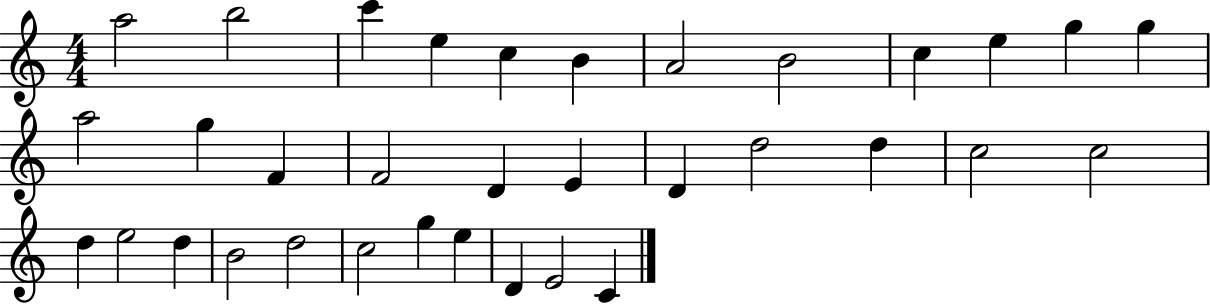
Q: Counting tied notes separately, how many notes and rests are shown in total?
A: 34